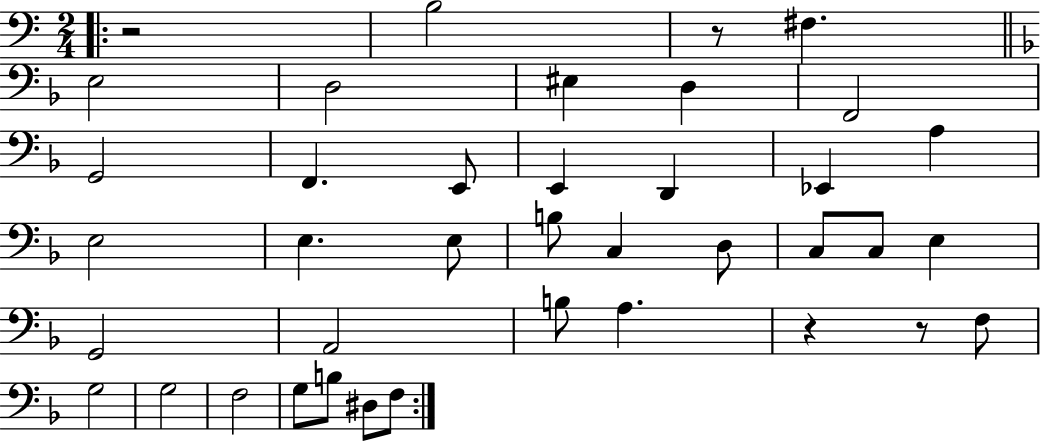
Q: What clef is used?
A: bass